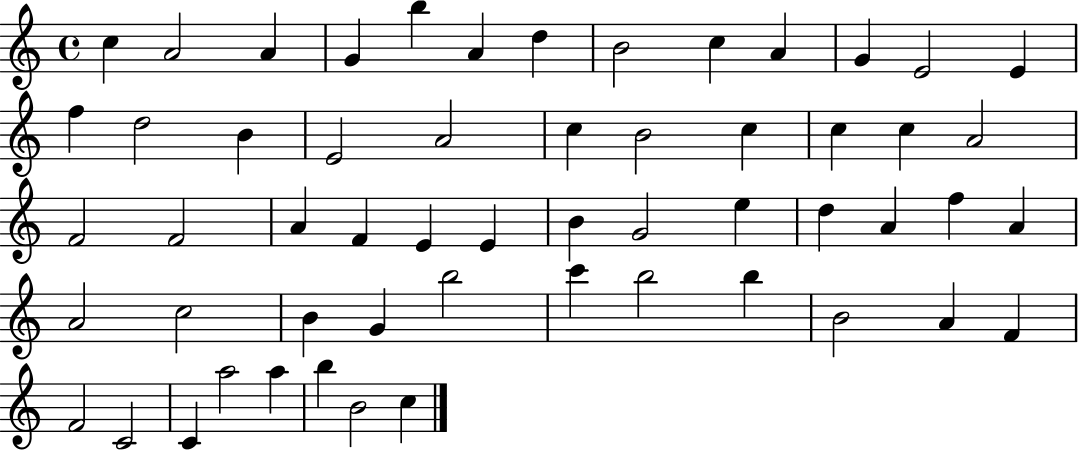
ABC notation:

X:1
T:
M:C
L:1/8
K:C
c2 A4 A2 | G2 b2 A2 d2 | B4 c2 A2 | G2 E4 E2 |
f2 d4 B2 | E4 A4 | c2 B4 c2 | c2 c2 A4 |
F4 F4 | A2 F2 E2 E2 | B2 G4 e2 | d2 A2 f2 A2 |
A4 c4 | B2 G2 b4 | c'2 b4 b2 | B4 A2 F2 |
F4 C4 | C2 a4 a2 | b2 B4 c2 |]